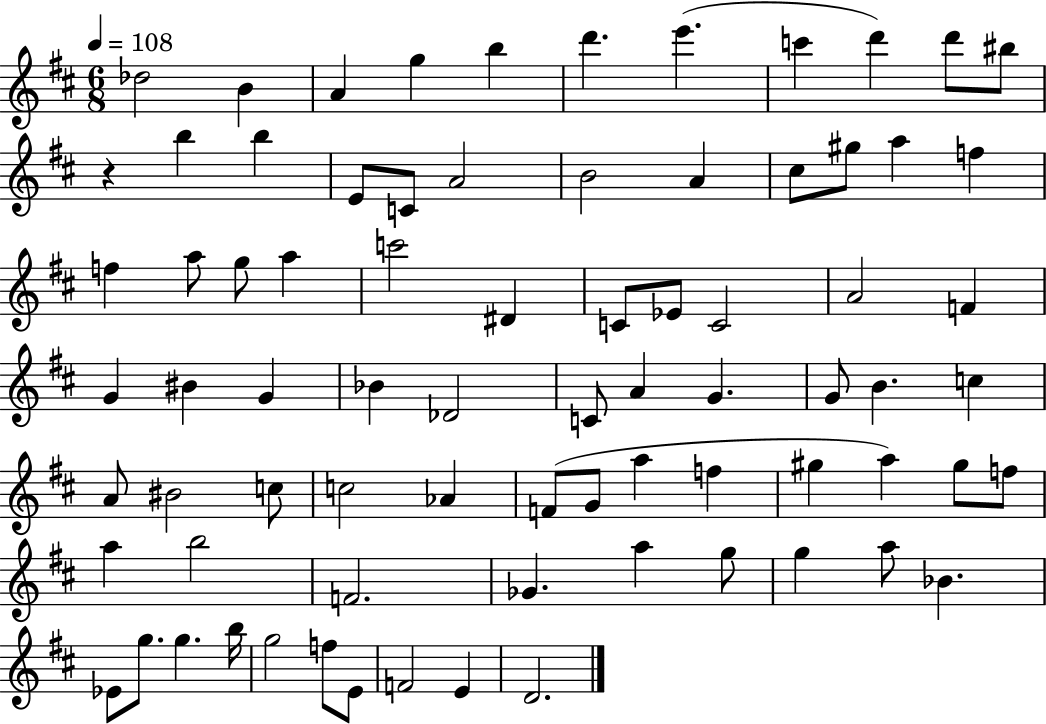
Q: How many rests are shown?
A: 1